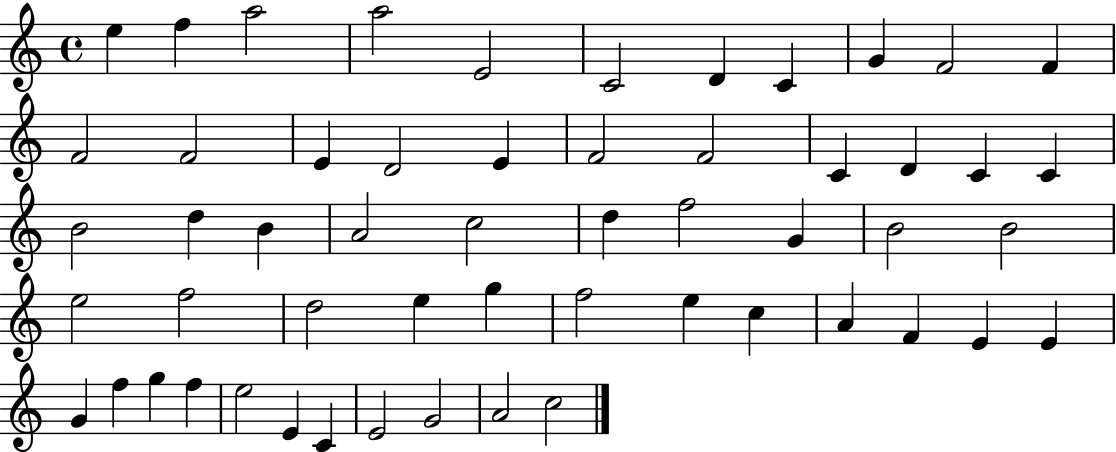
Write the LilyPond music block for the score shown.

{
  \clef treble
  \time 4/4
  \defaultTimeSignature
  \key c \major
  e''4 f''4 a''2 | a''2 e'2 | c'2 d'4 c'4 | g'4 f'2 f'4 | \break f'2 f'2 | e'4 d'2 e'4 | f'2 f'2 | c'4 d'4 c'4 c'4 | \break b'2 d''4 b'4 | a'2 c''2 | d''4 f''2 g'4 | b'2 b'2 | \break e''2 f''2 | d''2 e''4 g''4 | f''2 e''4 c''4 | a'4 f'4 e'4 e'4 | \break g'4 f''4 g''4 f''4 | e''2 e'4 c'4 | e'2 g'2 | a'2 c''2 | \break \bar "|."
}